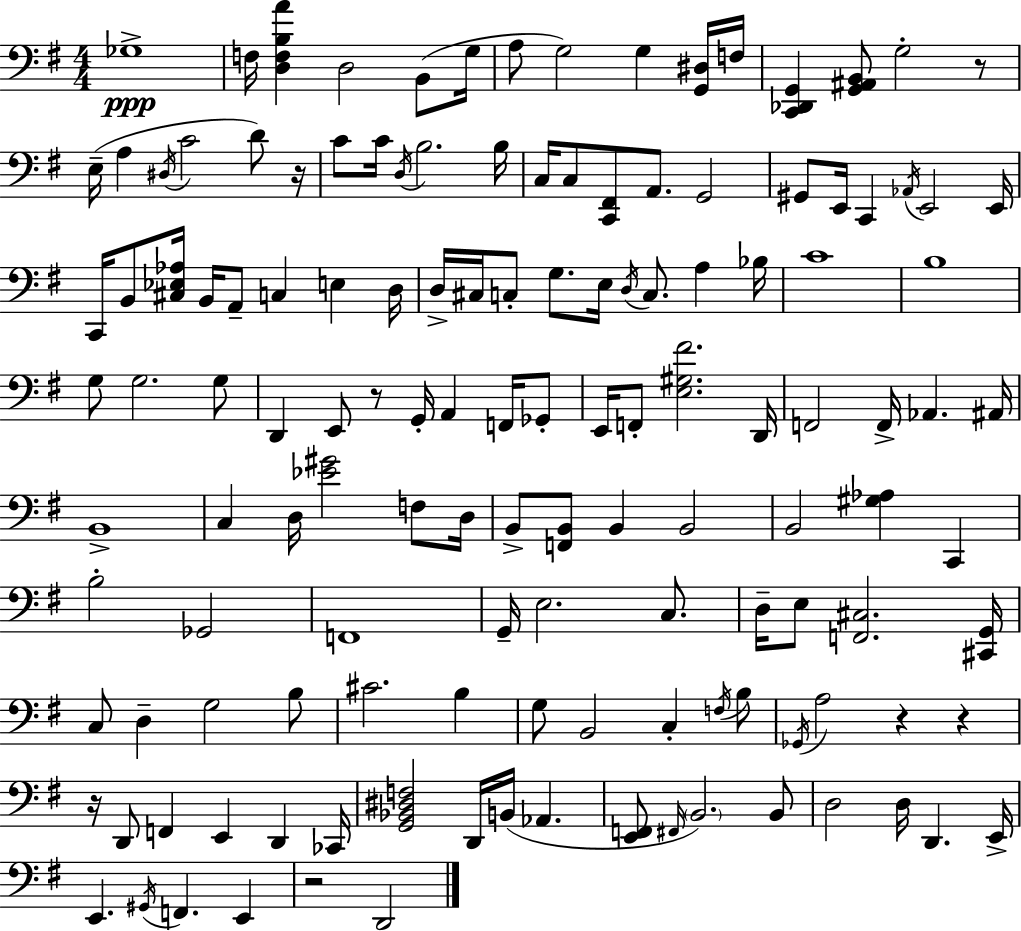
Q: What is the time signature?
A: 4/4